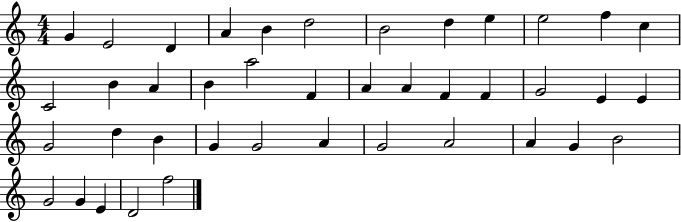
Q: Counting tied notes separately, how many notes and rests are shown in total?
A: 41